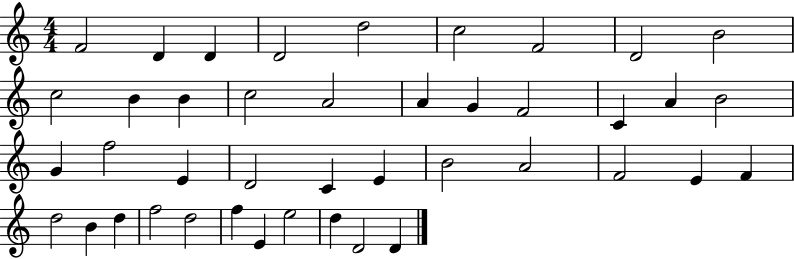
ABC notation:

X:1
T:
M:4/4
L:1/8
K:C
F4 D2 D2 | D4 d4 | c4 F4 | D4 B4 |
c4 B2 B2 | c4 A4 | A2 G2 F4 | C2 A2 B4 |
G2 f4 E2 | D4 C2 E2 | B4 A4 | F4 E2 F2 |
d4 B2 d2 | f4 d4 | f2 E2 e4 | d2 D4 D2 |]